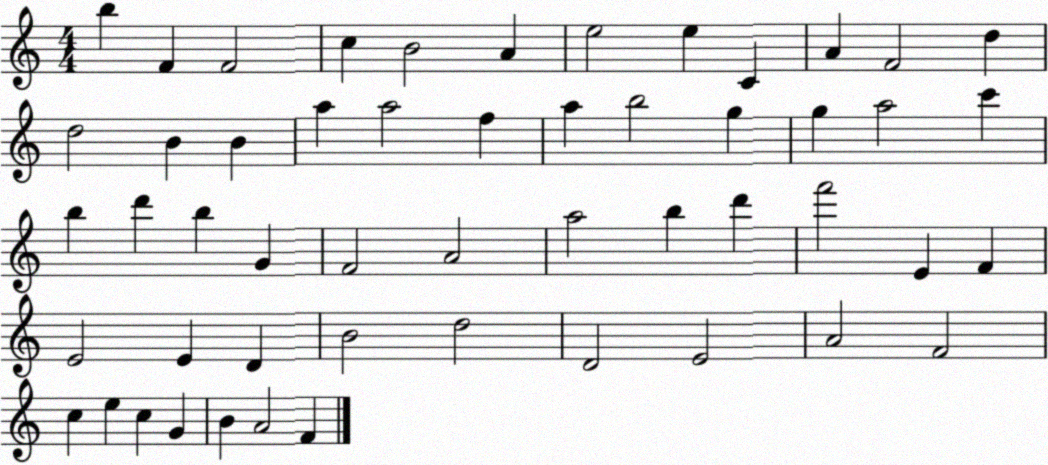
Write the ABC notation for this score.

X:1
T:
M:4/4
L:1/8
K:C
b2 F2 F4 | c2 B4 A2 | e4 e2 C2 | A2 F4 d2 |
d4 B2 B2 | a2 a4 f2 | a2 b4 g2 | g2 a4 c'2 |
b2 d'2 b2 G2 | F4 A4 | a4 b2 d'2 | f'4 E2 F2 |
E4 E2 D2 | B4 d4 | D4 E4 | A4 F4 |
c2 e2 c2 G2 | B2 A4 F2 |]